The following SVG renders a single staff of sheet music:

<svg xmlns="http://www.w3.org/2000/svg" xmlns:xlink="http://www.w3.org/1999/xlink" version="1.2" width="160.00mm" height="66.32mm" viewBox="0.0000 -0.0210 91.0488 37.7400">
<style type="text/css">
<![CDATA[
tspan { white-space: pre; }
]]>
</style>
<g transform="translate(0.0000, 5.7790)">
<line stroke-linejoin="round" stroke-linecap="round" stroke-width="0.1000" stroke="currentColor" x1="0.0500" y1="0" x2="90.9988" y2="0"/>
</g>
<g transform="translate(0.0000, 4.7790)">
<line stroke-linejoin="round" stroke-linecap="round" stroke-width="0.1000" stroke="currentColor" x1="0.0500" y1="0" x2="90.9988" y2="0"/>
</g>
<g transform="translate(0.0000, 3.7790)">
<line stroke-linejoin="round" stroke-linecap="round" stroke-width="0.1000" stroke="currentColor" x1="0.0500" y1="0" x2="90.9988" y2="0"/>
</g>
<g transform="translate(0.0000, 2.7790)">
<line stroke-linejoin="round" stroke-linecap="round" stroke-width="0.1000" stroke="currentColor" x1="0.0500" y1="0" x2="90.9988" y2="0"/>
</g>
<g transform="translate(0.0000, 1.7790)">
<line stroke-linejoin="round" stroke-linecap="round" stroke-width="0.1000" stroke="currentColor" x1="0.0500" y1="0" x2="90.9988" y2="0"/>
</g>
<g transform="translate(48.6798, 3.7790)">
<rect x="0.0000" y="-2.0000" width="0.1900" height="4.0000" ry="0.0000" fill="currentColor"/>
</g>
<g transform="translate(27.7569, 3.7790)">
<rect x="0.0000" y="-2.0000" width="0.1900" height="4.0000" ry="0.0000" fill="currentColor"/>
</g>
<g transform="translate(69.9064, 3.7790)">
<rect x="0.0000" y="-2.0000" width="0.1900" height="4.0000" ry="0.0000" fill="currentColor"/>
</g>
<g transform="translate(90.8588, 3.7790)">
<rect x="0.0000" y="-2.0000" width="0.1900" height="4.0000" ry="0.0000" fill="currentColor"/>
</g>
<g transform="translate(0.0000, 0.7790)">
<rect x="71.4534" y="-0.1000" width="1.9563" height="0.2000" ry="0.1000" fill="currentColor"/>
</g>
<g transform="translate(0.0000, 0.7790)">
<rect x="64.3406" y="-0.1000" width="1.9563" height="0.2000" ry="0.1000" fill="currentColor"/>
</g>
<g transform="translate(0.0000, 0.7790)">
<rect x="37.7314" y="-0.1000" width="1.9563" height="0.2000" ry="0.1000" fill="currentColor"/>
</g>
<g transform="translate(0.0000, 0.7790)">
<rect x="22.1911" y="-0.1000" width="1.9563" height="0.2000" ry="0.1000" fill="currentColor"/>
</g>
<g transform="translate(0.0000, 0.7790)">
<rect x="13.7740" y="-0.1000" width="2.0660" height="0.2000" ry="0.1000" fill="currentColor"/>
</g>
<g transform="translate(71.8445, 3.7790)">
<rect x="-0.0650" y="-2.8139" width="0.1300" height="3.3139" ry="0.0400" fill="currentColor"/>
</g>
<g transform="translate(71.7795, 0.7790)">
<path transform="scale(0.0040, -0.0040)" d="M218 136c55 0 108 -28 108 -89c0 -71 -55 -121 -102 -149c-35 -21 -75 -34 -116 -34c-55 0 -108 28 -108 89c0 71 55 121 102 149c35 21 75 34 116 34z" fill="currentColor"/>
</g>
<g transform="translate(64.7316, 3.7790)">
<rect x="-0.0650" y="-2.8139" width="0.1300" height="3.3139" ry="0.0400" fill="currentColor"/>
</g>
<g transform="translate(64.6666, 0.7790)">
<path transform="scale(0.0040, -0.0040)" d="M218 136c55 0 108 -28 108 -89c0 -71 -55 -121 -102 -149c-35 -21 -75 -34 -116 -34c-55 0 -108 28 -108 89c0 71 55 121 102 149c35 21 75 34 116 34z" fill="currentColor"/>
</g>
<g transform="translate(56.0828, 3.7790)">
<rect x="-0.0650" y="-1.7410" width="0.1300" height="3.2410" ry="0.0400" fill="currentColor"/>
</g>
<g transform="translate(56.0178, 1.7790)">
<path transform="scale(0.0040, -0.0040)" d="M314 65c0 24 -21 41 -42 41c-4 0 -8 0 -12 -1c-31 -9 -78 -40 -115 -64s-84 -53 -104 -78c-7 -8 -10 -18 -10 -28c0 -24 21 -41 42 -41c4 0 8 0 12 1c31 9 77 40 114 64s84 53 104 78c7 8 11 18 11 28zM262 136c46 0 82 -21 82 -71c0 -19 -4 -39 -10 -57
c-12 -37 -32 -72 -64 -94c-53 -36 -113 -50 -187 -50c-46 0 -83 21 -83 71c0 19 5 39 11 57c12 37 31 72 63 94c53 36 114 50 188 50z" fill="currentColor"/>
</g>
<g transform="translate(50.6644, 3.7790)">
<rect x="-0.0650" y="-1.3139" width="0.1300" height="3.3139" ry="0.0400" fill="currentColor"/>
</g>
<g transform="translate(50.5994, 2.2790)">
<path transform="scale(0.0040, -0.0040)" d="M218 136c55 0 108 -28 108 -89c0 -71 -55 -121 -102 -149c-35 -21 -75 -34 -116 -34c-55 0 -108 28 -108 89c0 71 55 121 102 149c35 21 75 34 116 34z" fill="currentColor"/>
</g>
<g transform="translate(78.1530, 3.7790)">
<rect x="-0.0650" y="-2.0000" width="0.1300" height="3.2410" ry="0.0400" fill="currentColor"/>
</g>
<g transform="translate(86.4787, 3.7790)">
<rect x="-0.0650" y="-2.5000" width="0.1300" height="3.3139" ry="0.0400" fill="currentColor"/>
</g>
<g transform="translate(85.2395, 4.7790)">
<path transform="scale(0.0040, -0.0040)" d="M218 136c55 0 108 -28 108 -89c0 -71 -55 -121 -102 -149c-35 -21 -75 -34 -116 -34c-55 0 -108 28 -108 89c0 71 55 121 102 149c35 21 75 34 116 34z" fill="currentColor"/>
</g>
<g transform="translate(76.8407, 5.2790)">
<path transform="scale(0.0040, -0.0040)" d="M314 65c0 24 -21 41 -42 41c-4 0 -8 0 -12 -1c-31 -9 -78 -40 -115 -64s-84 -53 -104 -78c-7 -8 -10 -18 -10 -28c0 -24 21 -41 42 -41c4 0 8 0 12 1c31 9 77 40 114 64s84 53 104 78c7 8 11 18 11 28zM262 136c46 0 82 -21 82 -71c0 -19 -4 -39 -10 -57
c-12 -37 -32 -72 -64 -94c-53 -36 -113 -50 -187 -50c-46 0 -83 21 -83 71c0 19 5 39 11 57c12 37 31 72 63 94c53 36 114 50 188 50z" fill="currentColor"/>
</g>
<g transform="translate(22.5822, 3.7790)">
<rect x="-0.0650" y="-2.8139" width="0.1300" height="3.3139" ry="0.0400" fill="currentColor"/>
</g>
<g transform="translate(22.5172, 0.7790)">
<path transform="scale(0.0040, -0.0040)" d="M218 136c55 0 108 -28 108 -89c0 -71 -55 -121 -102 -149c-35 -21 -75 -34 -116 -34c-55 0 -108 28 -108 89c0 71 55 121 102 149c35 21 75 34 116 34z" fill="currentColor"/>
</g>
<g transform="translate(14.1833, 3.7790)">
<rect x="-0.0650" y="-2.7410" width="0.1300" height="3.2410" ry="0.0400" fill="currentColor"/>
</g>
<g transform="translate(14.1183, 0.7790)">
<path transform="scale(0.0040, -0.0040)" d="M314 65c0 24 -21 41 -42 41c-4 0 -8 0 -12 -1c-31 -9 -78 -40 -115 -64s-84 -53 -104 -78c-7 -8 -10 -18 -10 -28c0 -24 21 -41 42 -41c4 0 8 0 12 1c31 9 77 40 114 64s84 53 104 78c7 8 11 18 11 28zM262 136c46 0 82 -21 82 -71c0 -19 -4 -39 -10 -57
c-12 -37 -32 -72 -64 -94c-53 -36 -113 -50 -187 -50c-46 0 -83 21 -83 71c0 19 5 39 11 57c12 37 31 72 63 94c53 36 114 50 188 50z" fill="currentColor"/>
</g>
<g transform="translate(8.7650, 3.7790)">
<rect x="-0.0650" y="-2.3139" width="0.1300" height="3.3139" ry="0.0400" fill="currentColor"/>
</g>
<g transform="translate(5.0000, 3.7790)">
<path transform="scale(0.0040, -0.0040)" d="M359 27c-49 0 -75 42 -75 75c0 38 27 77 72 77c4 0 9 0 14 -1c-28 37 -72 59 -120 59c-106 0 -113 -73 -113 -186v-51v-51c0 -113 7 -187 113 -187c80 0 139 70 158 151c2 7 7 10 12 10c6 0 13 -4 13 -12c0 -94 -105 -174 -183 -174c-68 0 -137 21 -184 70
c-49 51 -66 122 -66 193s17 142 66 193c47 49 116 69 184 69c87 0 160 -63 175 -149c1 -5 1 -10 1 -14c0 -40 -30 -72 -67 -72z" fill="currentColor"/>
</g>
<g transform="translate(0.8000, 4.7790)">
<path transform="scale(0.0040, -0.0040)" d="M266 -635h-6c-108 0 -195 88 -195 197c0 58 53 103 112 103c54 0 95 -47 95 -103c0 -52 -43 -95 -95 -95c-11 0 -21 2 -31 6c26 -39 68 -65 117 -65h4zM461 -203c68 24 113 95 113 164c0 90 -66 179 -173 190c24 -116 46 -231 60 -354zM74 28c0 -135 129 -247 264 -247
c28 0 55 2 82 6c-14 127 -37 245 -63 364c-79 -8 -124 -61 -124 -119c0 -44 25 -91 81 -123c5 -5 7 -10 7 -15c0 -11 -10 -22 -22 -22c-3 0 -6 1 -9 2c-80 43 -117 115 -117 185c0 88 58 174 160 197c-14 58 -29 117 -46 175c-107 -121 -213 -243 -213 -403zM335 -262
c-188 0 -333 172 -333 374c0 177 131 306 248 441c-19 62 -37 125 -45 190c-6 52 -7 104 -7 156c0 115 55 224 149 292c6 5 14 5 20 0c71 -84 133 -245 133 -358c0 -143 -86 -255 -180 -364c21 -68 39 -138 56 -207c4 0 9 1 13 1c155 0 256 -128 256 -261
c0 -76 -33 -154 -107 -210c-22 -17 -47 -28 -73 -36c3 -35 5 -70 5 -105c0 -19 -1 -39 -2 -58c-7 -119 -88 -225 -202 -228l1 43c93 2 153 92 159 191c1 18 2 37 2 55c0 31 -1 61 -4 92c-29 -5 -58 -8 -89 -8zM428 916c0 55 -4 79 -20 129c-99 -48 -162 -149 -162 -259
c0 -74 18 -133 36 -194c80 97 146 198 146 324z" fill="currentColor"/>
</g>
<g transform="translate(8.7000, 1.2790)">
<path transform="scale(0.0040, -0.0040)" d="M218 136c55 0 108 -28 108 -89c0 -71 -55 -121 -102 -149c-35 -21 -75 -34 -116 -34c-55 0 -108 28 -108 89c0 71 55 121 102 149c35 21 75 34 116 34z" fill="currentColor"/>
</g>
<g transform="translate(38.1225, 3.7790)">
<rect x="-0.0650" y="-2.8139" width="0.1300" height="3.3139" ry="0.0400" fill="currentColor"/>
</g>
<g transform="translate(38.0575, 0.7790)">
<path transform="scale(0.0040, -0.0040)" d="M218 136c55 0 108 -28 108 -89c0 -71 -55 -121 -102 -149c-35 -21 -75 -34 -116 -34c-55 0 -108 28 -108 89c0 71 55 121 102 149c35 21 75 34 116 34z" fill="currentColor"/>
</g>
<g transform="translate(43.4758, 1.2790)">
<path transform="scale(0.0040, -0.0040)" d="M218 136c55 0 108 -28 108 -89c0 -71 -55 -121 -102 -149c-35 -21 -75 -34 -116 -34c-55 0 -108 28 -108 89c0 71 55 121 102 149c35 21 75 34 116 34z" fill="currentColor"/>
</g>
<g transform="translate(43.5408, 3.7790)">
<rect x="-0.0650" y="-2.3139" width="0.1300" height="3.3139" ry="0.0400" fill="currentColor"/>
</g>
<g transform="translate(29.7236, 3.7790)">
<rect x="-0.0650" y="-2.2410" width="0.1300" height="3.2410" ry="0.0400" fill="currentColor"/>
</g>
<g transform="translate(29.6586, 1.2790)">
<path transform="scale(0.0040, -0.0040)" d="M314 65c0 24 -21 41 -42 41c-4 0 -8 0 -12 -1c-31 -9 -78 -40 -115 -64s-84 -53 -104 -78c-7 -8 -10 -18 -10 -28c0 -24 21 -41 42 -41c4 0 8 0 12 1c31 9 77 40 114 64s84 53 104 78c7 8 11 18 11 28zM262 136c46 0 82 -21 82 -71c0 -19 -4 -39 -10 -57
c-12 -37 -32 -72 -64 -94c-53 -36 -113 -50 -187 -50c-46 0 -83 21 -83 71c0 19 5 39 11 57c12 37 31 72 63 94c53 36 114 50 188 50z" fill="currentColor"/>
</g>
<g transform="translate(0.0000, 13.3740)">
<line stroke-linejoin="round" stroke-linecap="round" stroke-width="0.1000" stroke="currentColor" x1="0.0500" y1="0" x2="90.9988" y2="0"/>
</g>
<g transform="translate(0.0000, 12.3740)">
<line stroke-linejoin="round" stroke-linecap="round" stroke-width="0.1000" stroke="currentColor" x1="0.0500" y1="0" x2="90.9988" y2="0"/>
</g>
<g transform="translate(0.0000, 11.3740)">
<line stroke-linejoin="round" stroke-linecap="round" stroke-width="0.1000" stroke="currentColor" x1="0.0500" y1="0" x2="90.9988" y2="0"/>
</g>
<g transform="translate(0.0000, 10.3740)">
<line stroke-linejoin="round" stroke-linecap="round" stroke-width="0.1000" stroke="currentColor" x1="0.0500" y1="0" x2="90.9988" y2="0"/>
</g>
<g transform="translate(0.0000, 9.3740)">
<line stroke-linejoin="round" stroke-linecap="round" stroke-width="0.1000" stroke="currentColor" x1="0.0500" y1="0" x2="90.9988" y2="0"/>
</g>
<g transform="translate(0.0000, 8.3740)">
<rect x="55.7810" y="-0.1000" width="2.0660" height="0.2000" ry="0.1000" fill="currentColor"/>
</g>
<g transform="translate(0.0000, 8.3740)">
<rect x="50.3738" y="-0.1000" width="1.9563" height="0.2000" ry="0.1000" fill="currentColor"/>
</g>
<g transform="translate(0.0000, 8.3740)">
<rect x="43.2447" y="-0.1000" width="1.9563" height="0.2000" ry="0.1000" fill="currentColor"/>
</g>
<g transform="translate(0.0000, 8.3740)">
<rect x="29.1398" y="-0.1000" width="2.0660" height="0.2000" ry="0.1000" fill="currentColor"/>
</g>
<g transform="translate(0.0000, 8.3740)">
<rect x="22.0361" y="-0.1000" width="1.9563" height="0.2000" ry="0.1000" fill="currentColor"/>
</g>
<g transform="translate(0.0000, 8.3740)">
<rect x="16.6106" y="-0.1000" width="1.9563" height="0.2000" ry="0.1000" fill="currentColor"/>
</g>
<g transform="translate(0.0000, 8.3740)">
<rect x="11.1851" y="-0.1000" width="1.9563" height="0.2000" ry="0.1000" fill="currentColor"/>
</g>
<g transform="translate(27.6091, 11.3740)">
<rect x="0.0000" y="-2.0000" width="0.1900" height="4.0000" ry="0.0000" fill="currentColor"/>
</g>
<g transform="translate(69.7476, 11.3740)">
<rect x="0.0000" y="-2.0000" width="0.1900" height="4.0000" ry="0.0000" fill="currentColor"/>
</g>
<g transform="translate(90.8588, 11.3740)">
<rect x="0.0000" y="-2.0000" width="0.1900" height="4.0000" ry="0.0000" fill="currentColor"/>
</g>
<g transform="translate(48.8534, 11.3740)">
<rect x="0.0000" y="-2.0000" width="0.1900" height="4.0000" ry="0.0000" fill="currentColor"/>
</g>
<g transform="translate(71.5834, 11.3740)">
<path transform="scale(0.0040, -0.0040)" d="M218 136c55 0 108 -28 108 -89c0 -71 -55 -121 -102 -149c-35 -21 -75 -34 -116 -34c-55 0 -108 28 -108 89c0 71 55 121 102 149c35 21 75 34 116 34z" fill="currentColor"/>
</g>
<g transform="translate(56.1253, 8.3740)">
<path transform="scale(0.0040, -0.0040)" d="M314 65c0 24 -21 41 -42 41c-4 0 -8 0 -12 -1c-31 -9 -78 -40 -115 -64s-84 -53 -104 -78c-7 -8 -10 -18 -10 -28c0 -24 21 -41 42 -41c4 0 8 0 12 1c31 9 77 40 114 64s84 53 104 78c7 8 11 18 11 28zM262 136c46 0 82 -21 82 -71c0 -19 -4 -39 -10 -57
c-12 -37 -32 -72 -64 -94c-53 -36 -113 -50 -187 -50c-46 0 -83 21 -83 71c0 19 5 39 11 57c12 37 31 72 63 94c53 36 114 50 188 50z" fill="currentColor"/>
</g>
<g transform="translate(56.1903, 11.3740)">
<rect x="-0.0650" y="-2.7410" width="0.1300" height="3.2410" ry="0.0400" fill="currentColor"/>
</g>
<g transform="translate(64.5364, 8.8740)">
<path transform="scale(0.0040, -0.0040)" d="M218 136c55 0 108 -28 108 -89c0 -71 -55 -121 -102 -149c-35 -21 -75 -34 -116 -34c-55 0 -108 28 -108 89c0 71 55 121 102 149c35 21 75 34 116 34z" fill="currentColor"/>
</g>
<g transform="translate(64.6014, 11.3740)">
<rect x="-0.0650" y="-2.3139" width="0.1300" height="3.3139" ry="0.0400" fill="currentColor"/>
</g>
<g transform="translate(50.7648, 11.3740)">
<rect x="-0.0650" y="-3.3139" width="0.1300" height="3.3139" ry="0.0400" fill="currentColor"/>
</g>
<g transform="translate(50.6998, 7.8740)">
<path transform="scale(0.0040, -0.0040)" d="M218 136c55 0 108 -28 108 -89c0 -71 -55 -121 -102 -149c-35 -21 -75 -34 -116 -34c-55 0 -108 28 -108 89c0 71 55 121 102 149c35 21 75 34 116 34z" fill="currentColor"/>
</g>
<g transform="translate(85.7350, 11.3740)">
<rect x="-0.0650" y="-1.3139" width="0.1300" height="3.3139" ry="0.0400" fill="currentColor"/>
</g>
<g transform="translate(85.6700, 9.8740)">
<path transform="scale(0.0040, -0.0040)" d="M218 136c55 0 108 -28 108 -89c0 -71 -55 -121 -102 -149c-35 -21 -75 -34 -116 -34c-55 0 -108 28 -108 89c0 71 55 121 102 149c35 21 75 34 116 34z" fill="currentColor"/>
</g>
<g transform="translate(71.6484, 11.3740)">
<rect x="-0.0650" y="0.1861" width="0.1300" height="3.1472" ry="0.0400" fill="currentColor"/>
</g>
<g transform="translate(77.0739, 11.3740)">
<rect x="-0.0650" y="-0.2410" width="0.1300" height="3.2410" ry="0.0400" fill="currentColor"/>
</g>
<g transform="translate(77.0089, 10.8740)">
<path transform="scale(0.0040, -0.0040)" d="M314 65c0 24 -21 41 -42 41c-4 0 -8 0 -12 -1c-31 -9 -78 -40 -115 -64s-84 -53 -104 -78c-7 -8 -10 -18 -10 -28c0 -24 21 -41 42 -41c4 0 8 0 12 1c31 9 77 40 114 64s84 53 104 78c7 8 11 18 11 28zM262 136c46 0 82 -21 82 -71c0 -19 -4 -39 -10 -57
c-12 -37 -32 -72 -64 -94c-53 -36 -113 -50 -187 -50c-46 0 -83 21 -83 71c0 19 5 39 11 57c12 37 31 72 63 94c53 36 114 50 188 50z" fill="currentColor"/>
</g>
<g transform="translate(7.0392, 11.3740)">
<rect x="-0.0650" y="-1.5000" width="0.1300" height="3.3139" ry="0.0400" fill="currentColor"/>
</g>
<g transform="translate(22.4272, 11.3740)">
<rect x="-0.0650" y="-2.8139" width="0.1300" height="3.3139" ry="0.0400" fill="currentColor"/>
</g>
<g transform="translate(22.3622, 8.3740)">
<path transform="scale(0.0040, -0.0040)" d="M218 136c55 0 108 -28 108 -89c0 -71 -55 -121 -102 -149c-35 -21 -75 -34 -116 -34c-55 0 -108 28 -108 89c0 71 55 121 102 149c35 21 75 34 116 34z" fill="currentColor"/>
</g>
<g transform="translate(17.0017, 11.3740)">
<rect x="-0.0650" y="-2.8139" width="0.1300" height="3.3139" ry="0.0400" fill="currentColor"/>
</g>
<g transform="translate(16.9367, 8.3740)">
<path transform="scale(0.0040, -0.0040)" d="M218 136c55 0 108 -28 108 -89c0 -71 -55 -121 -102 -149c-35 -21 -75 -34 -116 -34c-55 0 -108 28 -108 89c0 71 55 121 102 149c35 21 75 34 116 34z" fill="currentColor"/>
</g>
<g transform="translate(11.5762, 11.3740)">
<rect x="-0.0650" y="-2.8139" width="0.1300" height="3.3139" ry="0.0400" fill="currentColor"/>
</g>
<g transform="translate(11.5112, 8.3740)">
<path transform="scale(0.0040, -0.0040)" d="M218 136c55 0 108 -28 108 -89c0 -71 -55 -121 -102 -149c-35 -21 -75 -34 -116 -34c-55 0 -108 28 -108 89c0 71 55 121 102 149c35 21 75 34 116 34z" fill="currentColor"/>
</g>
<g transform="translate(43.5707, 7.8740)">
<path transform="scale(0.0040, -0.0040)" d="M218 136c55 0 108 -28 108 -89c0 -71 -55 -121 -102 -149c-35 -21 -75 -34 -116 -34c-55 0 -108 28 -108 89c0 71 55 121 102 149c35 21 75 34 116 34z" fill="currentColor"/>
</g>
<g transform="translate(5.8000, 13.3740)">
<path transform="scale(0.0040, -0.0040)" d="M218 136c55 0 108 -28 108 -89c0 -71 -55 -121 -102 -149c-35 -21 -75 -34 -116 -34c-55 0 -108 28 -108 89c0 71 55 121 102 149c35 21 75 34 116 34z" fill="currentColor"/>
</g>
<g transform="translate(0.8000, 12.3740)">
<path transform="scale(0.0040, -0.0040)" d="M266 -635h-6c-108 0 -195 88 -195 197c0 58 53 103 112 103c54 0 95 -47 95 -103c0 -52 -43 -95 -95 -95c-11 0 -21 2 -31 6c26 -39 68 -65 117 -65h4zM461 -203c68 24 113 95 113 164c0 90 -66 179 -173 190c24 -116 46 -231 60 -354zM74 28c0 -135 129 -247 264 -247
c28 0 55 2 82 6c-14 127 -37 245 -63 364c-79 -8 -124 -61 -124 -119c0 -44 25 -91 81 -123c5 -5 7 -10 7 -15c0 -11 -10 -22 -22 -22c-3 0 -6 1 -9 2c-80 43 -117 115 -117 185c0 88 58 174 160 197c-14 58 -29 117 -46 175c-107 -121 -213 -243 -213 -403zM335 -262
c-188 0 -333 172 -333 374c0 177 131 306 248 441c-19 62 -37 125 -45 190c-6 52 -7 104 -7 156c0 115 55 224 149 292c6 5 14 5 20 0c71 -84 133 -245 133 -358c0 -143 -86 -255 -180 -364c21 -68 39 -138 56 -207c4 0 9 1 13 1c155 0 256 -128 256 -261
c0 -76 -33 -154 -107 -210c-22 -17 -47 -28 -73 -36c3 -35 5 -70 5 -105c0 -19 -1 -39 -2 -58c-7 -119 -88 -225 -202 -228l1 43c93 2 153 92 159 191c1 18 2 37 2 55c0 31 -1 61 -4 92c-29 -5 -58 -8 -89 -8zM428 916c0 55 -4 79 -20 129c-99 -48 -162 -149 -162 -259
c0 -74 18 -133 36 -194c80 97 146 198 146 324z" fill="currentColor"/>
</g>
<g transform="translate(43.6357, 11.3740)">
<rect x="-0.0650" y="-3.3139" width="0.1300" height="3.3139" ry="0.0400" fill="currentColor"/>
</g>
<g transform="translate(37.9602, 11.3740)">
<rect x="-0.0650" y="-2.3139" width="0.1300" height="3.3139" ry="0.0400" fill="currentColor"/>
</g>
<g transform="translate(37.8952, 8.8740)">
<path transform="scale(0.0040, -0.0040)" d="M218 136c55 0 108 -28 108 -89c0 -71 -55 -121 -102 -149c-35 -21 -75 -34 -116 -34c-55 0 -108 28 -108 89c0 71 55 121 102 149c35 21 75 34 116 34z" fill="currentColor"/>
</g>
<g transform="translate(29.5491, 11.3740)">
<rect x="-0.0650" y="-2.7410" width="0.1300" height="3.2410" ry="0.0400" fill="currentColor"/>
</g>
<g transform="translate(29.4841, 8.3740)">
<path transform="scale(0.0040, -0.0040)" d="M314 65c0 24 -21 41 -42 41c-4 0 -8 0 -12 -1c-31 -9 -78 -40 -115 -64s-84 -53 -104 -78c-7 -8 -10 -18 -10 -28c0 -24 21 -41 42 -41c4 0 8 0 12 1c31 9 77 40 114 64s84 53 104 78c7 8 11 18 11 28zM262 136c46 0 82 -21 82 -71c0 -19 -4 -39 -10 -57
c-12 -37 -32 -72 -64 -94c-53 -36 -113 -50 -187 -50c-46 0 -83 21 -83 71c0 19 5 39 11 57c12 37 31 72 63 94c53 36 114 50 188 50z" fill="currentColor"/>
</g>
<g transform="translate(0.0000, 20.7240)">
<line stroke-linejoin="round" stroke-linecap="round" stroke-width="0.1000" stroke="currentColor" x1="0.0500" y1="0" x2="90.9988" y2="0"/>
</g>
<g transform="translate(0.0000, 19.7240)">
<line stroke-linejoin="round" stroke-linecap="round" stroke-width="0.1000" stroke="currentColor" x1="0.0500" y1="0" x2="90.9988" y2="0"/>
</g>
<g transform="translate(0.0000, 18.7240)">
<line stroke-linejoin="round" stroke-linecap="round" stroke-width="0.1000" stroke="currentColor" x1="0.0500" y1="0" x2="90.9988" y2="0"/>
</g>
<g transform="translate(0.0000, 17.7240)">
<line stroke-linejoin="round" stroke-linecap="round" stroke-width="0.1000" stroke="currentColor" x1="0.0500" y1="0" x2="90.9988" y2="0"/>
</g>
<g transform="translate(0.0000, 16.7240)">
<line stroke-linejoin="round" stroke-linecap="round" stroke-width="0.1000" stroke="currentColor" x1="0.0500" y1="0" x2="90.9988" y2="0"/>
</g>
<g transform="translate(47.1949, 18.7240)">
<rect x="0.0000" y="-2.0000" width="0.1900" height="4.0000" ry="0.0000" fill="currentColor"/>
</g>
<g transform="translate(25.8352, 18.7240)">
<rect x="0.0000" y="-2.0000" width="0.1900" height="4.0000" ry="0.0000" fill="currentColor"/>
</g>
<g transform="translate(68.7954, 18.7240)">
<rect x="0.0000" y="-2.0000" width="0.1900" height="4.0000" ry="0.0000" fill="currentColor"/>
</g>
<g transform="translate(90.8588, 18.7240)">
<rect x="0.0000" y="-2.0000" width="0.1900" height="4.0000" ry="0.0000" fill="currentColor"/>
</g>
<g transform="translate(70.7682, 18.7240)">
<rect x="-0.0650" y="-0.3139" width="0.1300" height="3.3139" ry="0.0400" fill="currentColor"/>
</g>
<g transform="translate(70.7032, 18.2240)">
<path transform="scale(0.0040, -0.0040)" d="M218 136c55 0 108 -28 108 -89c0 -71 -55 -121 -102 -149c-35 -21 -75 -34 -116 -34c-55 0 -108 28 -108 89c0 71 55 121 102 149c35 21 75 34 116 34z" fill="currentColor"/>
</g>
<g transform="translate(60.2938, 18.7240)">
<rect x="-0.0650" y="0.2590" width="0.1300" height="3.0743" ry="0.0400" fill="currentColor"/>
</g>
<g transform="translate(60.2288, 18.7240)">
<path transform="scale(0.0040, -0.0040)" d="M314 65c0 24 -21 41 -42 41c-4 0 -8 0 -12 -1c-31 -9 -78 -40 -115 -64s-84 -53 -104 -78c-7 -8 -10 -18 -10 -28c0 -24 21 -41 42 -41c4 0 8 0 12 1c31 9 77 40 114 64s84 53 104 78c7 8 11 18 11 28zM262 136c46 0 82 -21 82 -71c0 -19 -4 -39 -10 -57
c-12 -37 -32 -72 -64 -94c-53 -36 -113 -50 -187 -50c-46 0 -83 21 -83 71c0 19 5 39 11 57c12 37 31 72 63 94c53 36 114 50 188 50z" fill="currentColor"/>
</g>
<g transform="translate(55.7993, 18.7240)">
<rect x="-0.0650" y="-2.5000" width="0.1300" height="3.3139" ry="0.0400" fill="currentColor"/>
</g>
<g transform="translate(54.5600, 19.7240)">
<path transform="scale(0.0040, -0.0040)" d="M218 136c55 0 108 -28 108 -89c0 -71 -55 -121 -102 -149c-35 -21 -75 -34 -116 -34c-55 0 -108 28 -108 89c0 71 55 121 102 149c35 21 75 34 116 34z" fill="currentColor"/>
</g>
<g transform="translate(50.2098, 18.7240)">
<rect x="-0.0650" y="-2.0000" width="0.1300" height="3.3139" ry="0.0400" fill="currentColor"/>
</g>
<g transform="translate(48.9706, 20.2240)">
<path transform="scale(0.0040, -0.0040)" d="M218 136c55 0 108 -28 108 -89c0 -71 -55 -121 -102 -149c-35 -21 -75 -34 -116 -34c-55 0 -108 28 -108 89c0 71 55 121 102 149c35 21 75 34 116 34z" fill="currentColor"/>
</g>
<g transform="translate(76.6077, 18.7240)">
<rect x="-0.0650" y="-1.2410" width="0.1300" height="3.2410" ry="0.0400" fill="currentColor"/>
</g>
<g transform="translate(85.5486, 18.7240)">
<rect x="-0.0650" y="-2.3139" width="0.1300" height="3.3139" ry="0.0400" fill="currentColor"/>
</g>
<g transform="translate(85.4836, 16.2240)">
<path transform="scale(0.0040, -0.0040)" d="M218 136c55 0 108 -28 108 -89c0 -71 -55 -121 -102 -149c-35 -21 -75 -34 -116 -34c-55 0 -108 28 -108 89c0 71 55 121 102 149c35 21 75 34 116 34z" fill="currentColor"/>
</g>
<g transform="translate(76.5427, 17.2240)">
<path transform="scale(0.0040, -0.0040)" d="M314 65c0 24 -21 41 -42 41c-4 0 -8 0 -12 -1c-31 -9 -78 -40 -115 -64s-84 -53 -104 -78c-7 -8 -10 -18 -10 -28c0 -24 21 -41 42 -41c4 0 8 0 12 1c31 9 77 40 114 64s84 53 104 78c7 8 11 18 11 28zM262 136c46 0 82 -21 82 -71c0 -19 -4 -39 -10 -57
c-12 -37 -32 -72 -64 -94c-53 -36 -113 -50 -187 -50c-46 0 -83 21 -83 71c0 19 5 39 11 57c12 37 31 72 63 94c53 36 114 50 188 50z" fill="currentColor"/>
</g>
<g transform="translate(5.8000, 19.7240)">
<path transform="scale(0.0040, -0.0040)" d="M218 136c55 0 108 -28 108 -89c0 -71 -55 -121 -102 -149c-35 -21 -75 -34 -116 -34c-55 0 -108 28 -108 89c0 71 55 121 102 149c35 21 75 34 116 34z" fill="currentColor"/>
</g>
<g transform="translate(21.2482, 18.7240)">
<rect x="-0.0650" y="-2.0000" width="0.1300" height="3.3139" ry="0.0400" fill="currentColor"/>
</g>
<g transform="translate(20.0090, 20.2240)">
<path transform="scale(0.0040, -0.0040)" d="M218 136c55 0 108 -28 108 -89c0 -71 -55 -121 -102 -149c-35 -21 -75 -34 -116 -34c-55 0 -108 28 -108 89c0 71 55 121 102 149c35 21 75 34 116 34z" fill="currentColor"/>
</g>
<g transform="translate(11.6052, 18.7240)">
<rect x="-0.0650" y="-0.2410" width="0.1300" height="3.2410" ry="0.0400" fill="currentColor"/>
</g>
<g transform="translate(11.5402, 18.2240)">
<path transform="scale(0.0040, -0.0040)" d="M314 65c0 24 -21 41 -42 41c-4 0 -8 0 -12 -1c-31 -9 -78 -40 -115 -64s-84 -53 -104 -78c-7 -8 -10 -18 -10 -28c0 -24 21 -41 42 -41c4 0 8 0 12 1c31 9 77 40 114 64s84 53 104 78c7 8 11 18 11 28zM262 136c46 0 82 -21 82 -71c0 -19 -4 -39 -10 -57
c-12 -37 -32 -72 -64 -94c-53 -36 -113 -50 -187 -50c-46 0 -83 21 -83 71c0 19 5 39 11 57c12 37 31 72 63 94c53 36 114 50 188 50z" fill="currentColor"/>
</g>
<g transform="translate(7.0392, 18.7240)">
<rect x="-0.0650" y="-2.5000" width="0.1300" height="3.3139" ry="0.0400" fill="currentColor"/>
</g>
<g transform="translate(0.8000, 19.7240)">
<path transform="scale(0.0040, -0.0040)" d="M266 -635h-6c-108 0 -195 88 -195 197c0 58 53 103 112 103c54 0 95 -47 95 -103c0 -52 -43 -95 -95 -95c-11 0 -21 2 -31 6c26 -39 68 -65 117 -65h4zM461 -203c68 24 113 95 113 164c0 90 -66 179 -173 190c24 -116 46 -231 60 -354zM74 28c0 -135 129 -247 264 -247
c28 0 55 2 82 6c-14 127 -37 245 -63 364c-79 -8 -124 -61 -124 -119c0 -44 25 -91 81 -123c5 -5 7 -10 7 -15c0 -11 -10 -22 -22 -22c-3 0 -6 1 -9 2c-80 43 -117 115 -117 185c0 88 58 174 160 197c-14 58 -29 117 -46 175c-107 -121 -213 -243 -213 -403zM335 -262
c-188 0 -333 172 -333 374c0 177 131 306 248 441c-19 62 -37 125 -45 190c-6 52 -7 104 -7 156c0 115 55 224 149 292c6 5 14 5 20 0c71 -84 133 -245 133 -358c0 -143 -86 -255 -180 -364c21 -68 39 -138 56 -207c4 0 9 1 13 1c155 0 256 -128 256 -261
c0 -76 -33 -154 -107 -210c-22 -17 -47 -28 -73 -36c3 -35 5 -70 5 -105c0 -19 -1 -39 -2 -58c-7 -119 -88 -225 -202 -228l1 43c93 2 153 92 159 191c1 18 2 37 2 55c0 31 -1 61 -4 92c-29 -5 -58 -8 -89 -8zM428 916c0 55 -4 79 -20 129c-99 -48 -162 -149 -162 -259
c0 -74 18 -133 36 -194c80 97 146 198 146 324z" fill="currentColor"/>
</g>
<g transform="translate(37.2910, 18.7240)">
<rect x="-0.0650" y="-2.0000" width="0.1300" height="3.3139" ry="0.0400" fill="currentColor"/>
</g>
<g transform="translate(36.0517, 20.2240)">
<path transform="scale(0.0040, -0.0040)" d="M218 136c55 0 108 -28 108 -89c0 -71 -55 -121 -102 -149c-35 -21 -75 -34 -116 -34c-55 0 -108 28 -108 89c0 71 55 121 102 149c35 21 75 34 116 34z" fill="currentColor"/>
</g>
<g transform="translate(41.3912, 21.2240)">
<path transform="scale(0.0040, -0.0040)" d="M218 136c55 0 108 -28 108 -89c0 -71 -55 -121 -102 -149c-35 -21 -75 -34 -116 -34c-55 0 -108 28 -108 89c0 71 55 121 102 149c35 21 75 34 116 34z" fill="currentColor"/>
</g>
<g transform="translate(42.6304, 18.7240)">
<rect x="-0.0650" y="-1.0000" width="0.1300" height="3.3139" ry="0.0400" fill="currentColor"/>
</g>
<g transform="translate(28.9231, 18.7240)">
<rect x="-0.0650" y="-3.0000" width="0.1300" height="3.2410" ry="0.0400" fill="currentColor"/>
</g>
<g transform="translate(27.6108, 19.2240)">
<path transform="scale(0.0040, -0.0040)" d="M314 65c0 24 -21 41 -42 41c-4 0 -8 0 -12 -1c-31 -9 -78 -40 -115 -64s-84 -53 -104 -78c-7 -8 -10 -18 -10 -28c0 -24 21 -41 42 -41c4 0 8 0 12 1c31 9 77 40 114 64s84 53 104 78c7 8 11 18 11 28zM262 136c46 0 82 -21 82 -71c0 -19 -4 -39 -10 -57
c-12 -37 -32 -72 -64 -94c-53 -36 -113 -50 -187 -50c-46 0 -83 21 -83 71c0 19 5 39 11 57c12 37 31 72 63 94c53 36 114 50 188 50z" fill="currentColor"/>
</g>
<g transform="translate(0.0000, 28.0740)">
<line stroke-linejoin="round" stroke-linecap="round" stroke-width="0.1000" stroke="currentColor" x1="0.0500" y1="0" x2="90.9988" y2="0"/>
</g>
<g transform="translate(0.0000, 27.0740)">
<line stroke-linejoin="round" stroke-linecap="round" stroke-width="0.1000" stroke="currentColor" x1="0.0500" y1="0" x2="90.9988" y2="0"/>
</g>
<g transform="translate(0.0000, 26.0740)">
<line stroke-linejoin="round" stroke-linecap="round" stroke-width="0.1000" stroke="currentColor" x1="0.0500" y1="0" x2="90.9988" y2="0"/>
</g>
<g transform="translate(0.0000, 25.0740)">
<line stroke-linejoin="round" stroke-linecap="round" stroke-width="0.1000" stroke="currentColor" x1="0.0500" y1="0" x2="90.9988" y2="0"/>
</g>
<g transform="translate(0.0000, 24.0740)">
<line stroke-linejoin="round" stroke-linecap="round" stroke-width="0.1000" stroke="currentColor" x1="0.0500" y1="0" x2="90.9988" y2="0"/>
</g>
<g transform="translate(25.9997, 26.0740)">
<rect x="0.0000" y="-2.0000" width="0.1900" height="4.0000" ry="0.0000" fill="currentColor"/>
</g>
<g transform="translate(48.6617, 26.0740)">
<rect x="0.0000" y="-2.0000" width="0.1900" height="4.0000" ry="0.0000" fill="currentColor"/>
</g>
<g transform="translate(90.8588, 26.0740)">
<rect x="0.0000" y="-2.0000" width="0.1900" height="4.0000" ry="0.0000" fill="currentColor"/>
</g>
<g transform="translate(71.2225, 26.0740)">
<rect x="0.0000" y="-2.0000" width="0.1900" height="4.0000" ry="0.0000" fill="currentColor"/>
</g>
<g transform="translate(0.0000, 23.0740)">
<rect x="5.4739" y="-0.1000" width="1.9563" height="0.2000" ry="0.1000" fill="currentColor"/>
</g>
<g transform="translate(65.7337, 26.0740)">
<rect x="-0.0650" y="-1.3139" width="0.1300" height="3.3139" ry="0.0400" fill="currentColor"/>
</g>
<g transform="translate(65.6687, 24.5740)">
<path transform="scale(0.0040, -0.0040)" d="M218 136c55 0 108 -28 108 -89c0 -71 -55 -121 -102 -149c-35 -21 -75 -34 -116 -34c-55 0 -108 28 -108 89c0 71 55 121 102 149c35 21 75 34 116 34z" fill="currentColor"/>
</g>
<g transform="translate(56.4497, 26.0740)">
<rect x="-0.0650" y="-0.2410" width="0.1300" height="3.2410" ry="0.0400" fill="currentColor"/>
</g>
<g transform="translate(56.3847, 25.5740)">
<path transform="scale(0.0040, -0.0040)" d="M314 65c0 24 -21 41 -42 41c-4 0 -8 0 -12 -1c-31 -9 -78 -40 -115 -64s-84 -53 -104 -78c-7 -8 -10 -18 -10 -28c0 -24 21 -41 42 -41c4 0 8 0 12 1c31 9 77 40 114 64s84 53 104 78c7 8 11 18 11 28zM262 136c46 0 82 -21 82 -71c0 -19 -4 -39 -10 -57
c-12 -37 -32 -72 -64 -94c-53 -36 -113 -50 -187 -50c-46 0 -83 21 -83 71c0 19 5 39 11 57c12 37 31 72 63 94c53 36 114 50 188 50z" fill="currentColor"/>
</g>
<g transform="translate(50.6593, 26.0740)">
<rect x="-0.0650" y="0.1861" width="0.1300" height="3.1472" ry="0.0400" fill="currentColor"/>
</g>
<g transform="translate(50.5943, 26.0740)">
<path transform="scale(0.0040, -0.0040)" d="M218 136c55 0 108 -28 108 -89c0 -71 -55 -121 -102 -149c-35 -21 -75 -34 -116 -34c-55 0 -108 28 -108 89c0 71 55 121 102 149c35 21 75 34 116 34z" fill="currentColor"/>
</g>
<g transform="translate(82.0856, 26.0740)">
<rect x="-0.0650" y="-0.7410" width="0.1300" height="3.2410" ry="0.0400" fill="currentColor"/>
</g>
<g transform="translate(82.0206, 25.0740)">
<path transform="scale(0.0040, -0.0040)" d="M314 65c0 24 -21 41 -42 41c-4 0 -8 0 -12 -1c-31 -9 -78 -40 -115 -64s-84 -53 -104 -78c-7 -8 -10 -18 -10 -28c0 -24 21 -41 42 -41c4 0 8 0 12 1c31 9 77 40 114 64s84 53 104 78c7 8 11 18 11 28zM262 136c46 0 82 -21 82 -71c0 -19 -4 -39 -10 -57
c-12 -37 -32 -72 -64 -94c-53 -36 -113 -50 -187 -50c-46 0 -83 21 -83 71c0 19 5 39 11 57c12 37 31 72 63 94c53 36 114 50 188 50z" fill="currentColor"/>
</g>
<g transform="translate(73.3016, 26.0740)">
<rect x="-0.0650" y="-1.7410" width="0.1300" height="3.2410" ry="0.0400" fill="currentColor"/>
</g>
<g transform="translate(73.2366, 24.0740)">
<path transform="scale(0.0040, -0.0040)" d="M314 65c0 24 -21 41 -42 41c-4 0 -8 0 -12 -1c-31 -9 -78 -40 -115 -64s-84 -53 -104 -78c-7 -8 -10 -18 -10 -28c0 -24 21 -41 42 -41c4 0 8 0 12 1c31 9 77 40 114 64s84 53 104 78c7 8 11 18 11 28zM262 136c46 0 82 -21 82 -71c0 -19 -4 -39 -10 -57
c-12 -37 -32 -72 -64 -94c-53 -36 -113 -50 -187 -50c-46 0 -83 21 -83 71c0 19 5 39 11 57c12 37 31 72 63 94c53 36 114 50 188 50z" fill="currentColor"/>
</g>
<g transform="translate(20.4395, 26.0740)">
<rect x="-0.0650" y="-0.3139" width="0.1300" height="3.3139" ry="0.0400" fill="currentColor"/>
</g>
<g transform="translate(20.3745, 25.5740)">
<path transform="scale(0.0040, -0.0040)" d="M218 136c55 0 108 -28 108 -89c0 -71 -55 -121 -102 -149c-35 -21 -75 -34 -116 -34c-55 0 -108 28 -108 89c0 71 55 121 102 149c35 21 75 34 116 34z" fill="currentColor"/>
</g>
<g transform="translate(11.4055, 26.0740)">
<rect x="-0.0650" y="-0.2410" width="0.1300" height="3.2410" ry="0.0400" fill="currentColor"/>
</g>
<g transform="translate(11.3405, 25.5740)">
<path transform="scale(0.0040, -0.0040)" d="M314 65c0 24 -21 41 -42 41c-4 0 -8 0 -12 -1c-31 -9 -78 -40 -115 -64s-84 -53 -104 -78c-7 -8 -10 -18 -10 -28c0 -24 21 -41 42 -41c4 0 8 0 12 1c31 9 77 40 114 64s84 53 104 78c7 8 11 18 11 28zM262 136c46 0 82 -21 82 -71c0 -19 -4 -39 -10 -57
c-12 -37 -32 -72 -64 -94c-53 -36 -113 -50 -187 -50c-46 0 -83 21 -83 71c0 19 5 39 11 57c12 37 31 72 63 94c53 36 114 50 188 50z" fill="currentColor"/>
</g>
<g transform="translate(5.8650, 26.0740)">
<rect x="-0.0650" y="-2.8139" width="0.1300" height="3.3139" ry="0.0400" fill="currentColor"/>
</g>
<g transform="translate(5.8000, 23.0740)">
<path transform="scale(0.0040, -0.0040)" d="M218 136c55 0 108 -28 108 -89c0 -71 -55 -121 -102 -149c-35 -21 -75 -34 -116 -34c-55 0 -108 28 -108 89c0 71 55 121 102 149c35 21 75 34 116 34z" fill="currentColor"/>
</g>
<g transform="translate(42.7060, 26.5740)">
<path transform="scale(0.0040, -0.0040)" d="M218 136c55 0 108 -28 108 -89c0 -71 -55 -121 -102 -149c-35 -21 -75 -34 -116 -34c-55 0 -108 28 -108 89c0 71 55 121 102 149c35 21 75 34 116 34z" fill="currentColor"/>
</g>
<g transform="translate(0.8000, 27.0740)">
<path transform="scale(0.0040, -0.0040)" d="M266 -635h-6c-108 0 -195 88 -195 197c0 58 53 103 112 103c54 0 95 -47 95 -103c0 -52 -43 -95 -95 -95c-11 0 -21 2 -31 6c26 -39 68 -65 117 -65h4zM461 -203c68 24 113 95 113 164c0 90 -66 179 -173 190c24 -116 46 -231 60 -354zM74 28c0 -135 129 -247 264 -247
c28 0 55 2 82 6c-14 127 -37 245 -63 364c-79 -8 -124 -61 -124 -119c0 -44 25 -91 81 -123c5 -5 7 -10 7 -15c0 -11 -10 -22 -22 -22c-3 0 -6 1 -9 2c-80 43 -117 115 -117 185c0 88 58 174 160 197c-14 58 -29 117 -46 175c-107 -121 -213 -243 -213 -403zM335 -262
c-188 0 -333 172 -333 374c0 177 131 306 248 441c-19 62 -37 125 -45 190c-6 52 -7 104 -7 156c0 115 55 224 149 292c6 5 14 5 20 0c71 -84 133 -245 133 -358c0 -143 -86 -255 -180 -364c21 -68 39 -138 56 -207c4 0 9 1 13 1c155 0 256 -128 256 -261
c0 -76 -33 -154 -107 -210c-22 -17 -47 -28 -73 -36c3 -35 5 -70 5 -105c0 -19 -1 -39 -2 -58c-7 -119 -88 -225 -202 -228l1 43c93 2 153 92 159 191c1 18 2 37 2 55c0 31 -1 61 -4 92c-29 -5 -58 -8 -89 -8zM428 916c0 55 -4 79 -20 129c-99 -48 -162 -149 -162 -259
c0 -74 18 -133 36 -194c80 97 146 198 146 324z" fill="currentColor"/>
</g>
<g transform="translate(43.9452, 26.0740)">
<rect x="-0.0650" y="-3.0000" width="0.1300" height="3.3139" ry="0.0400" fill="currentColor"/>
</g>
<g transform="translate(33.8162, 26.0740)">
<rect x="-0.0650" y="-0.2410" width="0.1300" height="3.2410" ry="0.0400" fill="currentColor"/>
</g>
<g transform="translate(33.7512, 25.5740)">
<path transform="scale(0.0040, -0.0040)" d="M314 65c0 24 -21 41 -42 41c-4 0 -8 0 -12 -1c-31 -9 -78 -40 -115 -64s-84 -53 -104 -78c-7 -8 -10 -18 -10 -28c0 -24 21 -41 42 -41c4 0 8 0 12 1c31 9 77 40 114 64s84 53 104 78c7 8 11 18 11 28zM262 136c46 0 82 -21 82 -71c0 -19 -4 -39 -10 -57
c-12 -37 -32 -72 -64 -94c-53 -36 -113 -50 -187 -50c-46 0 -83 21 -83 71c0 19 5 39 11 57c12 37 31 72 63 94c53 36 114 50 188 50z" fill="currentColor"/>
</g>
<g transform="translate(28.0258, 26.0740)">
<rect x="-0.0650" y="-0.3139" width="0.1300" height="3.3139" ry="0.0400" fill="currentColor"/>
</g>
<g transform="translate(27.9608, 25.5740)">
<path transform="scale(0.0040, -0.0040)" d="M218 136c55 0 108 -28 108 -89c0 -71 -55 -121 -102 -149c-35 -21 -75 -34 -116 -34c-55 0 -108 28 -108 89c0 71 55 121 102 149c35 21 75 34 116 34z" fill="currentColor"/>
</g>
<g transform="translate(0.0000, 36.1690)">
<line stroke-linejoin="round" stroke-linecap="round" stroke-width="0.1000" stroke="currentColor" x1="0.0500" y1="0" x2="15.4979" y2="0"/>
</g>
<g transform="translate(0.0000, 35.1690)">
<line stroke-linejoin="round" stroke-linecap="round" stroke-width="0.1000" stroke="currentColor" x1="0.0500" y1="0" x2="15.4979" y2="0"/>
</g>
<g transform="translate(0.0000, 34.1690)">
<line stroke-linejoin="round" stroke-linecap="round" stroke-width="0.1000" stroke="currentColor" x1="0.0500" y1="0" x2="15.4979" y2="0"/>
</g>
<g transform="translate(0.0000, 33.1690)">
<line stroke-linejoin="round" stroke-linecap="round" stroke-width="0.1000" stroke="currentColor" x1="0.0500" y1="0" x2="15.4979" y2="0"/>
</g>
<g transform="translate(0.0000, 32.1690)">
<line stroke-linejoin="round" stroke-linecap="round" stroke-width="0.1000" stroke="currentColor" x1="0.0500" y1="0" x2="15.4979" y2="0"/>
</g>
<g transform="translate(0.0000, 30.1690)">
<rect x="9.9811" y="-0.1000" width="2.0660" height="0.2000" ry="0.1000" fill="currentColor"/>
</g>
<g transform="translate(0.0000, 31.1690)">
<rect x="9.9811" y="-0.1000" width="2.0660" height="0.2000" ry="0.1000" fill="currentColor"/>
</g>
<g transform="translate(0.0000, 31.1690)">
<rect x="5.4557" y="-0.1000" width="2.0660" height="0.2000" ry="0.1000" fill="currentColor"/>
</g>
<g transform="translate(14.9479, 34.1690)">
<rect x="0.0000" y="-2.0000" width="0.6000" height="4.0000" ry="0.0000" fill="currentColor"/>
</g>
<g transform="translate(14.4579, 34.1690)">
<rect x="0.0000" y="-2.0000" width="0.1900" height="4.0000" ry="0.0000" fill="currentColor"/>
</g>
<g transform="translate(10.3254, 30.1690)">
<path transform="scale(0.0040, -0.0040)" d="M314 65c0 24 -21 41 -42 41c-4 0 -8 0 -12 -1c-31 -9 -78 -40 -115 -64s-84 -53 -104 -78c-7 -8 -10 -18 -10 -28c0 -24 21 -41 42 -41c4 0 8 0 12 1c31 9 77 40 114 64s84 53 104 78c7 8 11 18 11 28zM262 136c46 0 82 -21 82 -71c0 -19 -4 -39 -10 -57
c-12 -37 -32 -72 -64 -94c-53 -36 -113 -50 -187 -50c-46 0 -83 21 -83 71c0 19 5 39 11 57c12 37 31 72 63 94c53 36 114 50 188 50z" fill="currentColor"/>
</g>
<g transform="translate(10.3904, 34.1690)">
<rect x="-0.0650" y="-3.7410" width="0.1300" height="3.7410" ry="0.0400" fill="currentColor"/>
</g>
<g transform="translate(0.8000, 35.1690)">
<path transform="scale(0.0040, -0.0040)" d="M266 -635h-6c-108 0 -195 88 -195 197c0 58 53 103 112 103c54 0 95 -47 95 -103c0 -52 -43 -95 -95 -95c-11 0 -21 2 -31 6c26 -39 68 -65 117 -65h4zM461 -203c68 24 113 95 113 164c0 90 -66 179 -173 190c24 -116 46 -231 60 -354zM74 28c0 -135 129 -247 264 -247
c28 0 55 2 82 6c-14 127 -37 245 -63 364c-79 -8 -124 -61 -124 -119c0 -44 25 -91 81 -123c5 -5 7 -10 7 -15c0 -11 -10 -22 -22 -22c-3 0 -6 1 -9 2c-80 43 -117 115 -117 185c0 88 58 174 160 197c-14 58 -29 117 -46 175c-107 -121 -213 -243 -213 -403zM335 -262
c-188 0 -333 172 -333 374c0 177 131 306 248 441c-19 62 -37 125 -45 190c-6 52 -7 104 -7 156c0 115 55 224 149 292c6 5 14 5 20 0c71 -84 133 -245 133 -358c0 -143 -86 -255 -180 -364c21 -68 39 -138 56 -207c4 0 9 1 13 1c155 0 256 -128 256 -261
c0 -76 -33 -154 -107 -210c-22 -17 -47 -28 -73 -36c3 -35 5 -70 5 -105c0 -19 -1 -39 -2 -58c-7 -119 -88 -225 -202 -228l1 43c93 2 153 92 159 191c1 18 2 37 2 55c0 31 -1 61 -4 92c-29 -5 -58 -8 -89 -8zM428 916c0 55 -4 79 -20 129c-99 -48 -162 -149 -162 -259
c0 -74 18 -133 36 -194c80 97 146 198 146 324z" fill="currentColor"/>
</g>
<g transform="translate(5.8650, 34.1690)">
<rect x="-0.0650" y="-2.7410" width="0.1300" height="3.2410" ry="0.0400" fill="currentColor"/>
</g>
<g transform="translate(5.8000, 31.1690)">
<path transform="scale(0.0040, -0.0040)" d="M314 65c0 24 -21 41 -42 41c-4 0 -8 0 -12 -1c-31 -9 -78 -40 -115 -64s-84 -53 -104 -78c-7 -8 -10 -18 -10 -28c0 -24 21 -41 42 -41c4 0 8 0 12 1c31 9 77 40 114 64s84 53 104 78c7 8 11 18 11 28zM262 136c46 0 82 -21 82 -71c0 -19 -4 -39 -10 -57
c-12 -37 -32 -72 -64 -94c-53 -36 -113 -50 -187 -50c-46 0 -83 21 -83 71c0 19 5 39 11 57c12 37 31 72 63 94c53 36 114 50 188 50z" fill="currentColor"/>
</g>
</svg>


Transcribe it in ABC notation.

X:1
T:
M:C
L:1/8
K:C
g2 a4 a2 | g4 a2 g2 | e2 f4 a2 | a2 F4 G2 |
E2 a2 a2 a2 | a4 g2 b2 | b2 a4 g2 | B2 c4 e2 |
G2 c4 F2 | A4 F2 D2 | F2 G2 B4 | c2 e4 g2 |
a2 c4 c2 | c2 c4 A2 | B2 c4 e2 | f4 d4 |
a4 c'4 |]